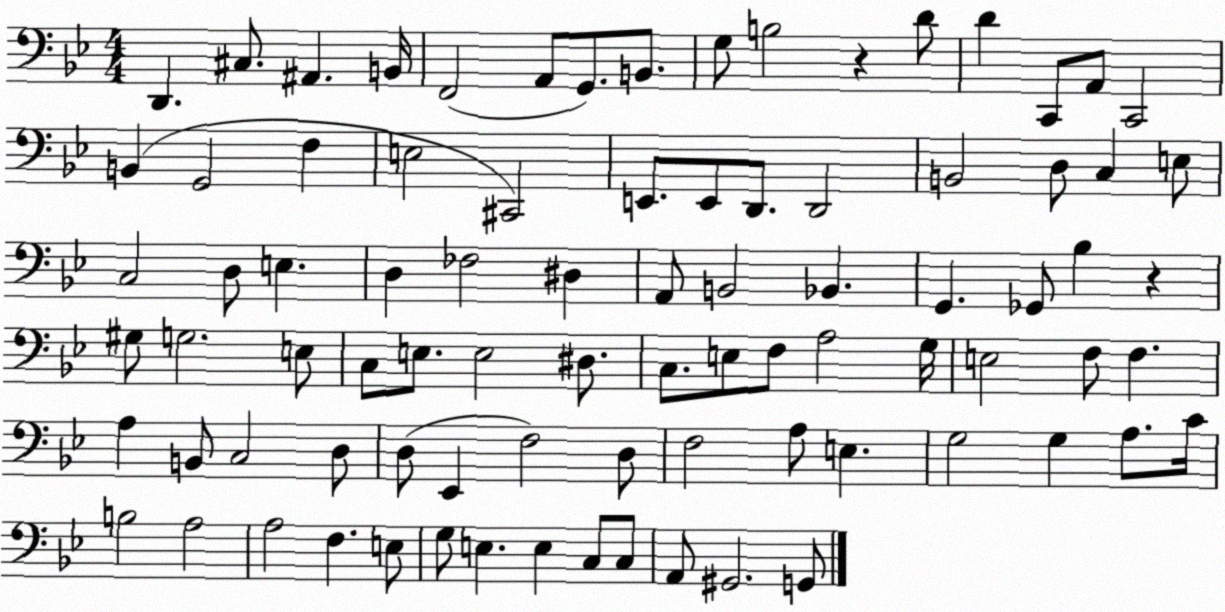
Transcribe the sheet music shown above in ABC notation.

X:1
T:
M:4/4
L:1/8
K:Bb clef=bass
D,,3 ^C,3/2 ^A,,3 =B,,/2 | (F,,4 A,, G,,3/2) =B,,3/2 | G, =B,4 z2 D | D2 C,, A,, C,,4 |
(=B,,2 G,,4 F,2 | =E,4 ^C,,4) | =E,,3/2 =E,, D,,3/2 D,,4 | =B,,4 D, C,2 =E, |
C,4 D, =E,3 | D,2 _F,4 ^D,2 | A,, =B,,4 _B,,3 | G,,3 _G,, B,2 z2 |
^G, =G,6 =E, | C, =E,3/2 =E,4 ^D,3/2 | C,3/2 =E, F, A,4 G,/2 | =E,4 F, F,3 |
A,2 =B,, C,4 D, | (D, E,,2 F,4) D, | F,4 A, =E,3 | G,4 G,2 A,3/2 C/2 |
=B,4 A,4 | A,4 F,3 =E, | G, =E,3 =E,2 C, C, | A,, ^G,,6 =G,, |]